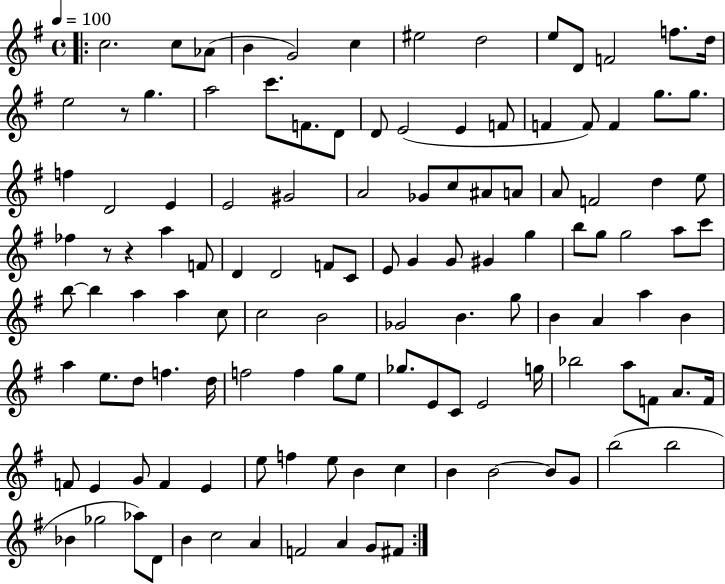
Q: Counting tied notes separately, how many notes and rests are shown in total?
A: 122